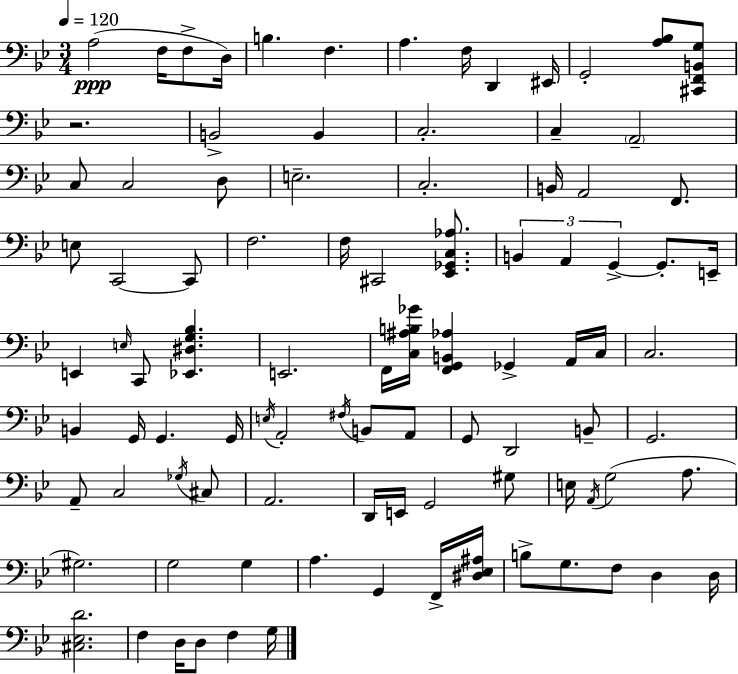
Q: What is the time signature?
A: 3/4